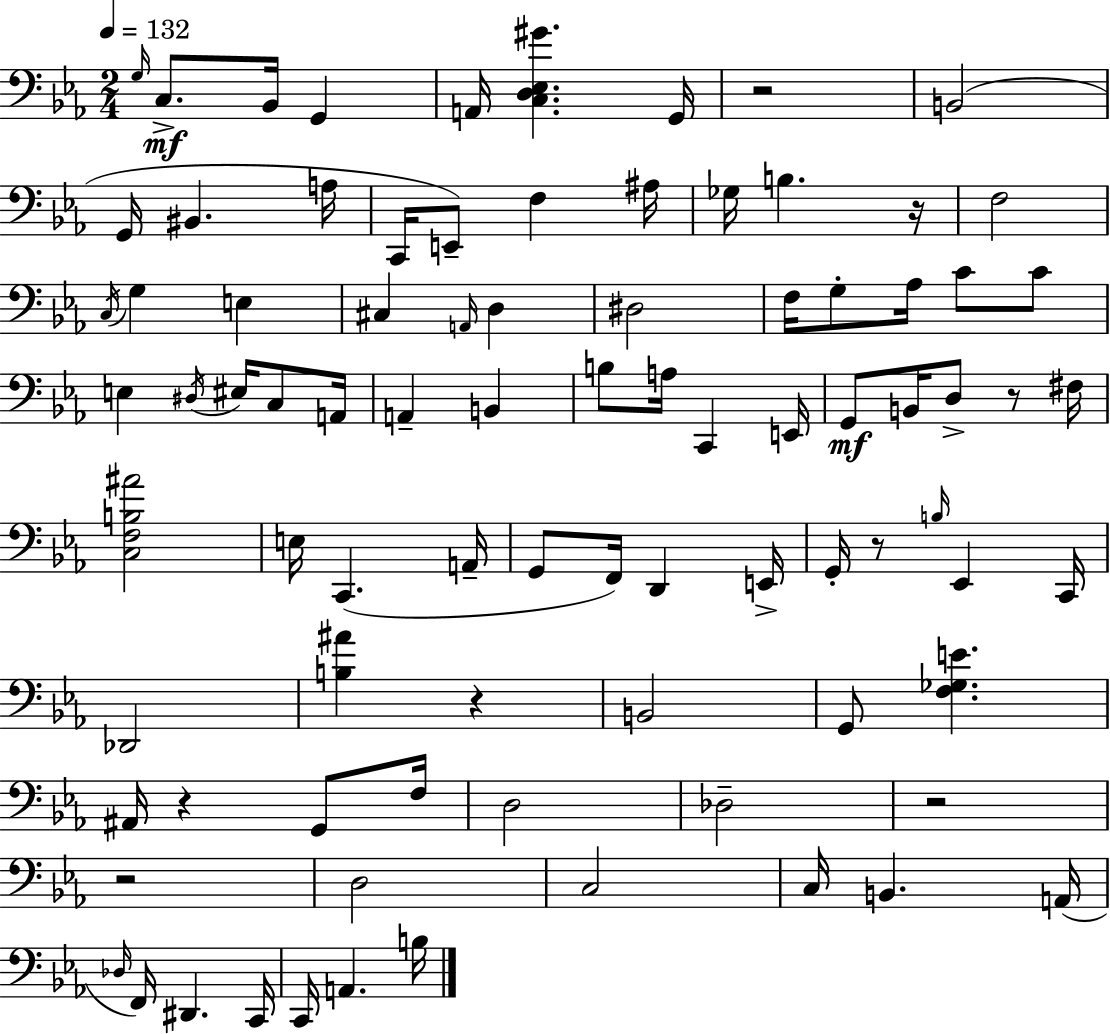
{
  \clef bass
  \numericTimeSignature
  \time 2/4
  \key ees \major
  \tempo 4 = 132
  \grace { g16 }\mf c8.-> bes,16 g,4 | a,16 <c d ees gis'>4. g,16 | r2 | b,2( | \break g,16 bis,4. a16 | c,16 e,8--) f4 ais16 | ges16 b4. r16 | f2 | \break \acciaccatura { c16 } g4 e4 | cis4 \grace { a,16 } d4 | dis2 | f16 g8-. aes16 c'8 c'8 | \break e4 \acciaccatura { dis16 } eis16 c8 a,16 | a,4-- b,4 | b8 a16 c,4 e,16 | g,8\mf b,16 d8-> r8 fis16 | \break <c f b ais'>2 | e16 c,4.( a,16-- | g,8 f,16) d,4 e,16-> | g,16-. r8 \grace { b16 } ees,4 c,16 | \break des,2 | <b ais'>4 r4 | b,2 | g,8 <f ges e'>4. | \break ais,16 r4 g,8 f16 | d2 | des2-- | r2 | \break r2 | d2 | c2 | c16 b,4. a,16( | \break \grace { des16 } f,16) dis,4. c,16 | c,16 a,4. b16 | \bar "|."
}